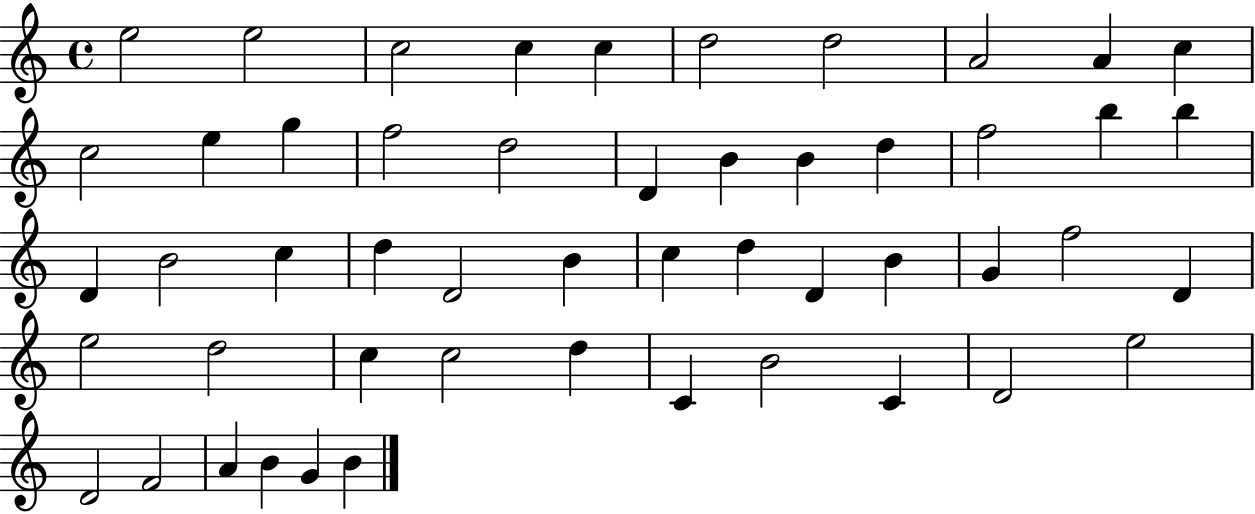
{
  \clef treble
  \time 4/4
  \defaultTimeSignature
  \key c \major
  e''2 e''2 | c''2 c''4 c''4 | d''2 d''2 | a'2 a'4 c''4 | \break c''2 e''4 g''4 | f''2 d''2 | d'4 b'4 b'4 d''4 | f''2 b''4 b''4 | \break d'4 b'2 c''4 | d''4 d'2 b'4 | c''4 d''4 d'4 b'4 | g'4 f''2 d'4 | \break e''2 d''2 | c''4 c''2 d''4 | c'4 b'2 c'4 | d'2 e''2 | \break d'2 f'2 | a'4 b'4 g'4 b'4 | \bar "|."
}